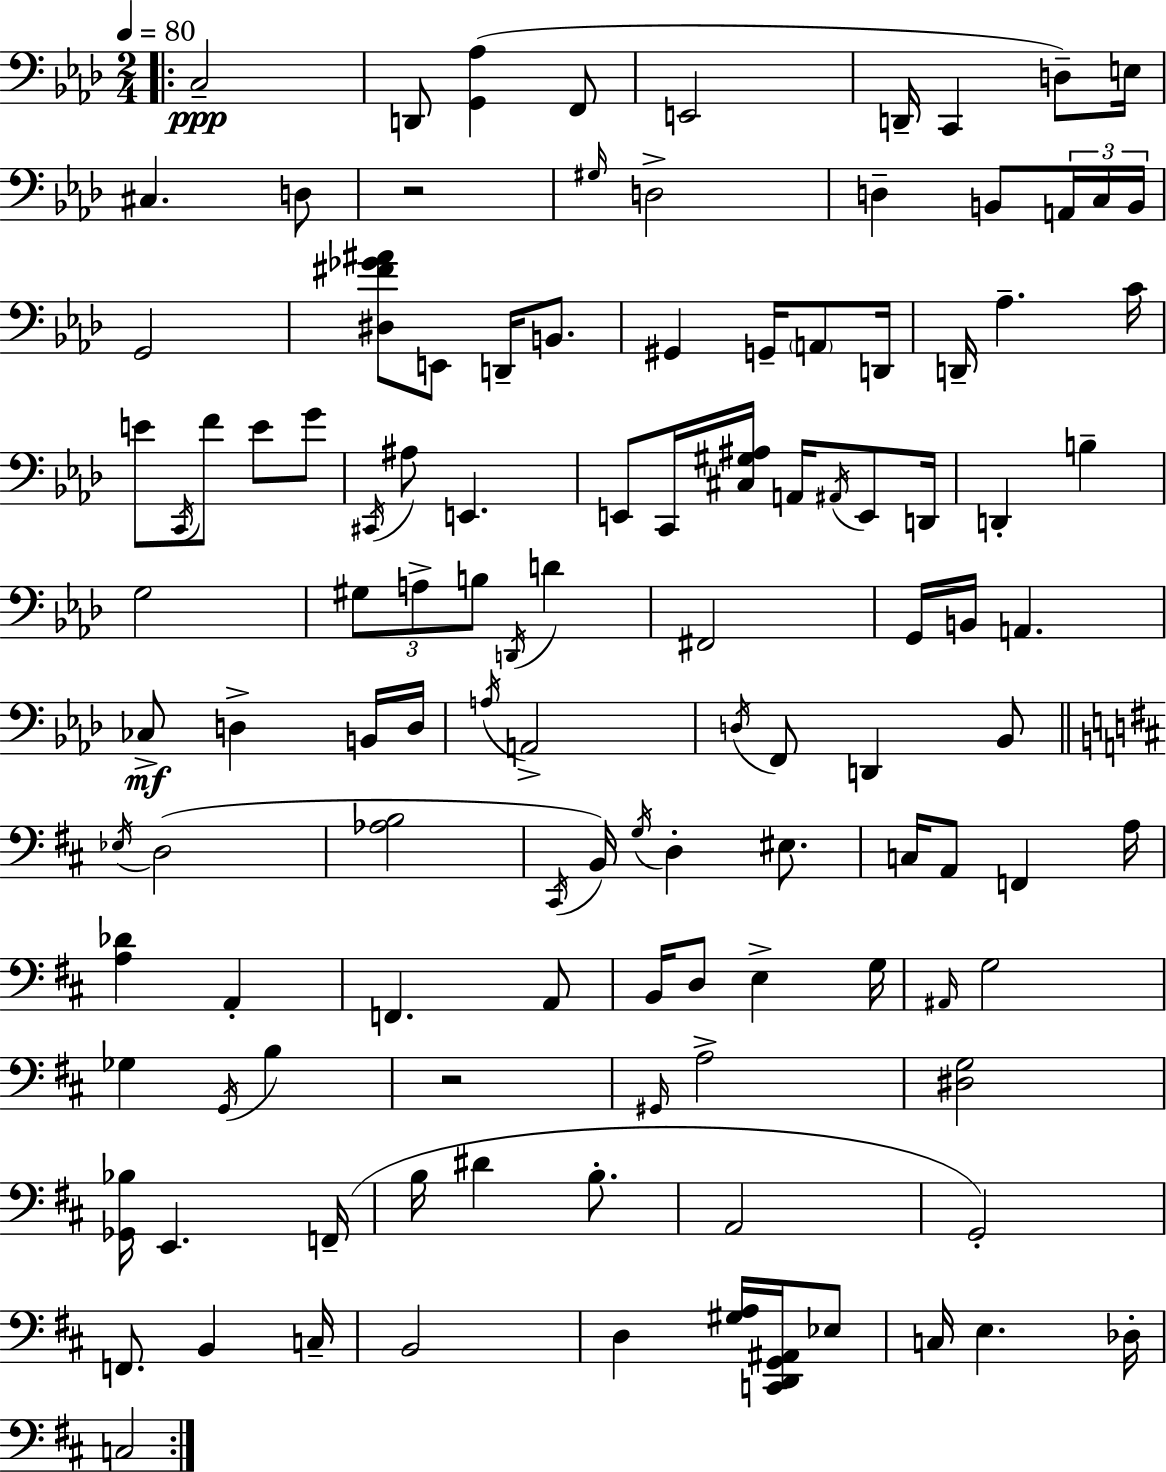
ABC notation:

X:1
T:
M:2/4
L:1/8
Q:1/4=80
K:Ab clef=bass
|: !ppp!!tenuto!C,4 | =D,, ([G,,A,]2 F,, | =E,,4 | !tenuto!=D,,/2 C,,2 !tenuto!=D,) =E,/2 |
^C,3 =D, | z4 | {^G,/2} !accent!=D,4 | !tenuto!=D,2 =B,, (3=A,,/2 C,/2 =B,,/2 |
G,,4 | [^D,^F_G^A] =E,, !tenuto!=D,,/2 =B,,3/2 | ^G,,2 !tenuto!=G,,/2 =A,, =D,,/2 | !tenuto!=D,,/2 !tenuto!A,3 C/2 |
=E {/C,,/2} F =E G | {/^C,,/2} ^A, =E,,3 | =E,, C,,/2 [^C,^G,^A,]/2 =A,,/2 {/^A,,/2} =E,, =D,,/2 | .=D,,2 !tenuto!=B,2 |
G,4 | (3^G, !accent!=A, =B, {/=D,,/2} =D2 | ^F,,4 | G,,/2 =B,,/2 =A,,3 |
!mf!!accent!_C, !accent!=D,2 =B,,/2 =D,/2 | {/=A,/2} !accent!=A,,4 | {/=D,/2} F,, =D,,2 B,, ||
K:D clef=bass
{/_E,/2} (D,4 | [_A,B,]4 | {/C,,/2} B,,/2) {/G,/2} .D,2 ^E,3/2 | =C,/2 A,, =F,,2 A,/2 |
[A,_D]2 .A,,2 | =F,,3 A,, | B,,/2 D, !accent!E,2 G,/2 | {^A,,/2} G,4 |
_G,2 {/=G,,/2} B,2 | z4 | {^G,,/2} !accent!A,4 | [^D,G,]4 |
[_G,,_B,]/2 E,,3 (!tenuto!=F,,/2 | B,/2 ^D2 .B,3/2 | A,,4 | .G,,4) |
=F,,3/2 B,,2 !tenuto!=C,/2 | B,,4 | D,2 [^G,A,]/2 [=C,,D,,=G,,^A,,]/2 _E, | =C,/2 E,3 ._D,/2 |
=C,4 :|